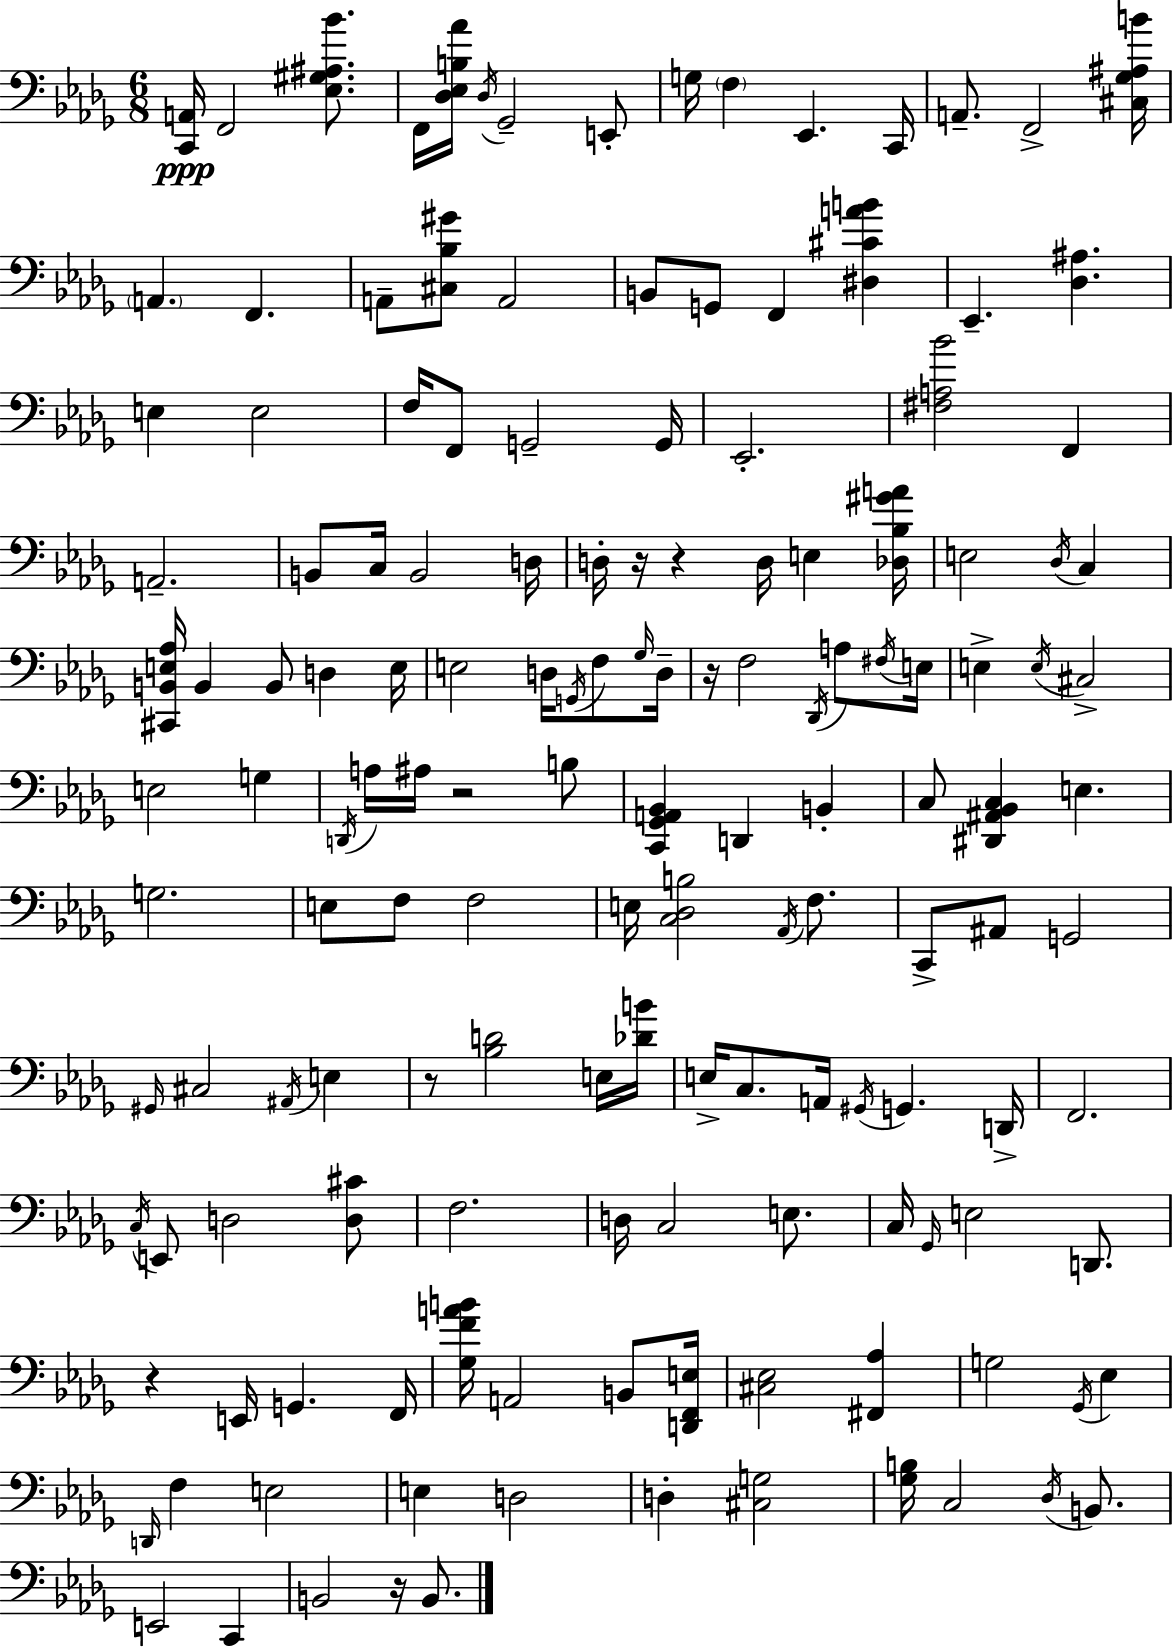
{
  \clef bass
  \numericTimeSignature
  \time 6/8
  \key bes \minor
  <c, a,>16\ppp f,2 <ees gis ais bes'>8. | f,16 <des ees b aes'>16 \acciaccatura { des16 } ges,2-- e,8-. | g16 \parenthesize f4 ees,4. c,16 | a,8.-- f,2-> <cis ges ais b'>16 | \break \parenthesize a,4. f,4. | a,8-- <cis bes gis'>8 a,2 | b,8 g,8 f,4 <dis cis' a' b'>4 | ees,4.-- <des ais>4. | \break e4 e2 | f16 f,8 g,2-- g,16 | ees,2.-. | <fis a bes'>2 f,4 | \break a,2.-- | b,8 c16 b,2 d16 | d16-. r16 r4 d16 e4 <des bes gis' a'>16 | e2 \acciaccatura { des16 } c4 | \break <cis, b, e aes>16 b,4 b,8 d4 e16 | e2 d16 \acciaccatura { g,16 } f8 \grace { ges16 } d16-- | r16 f2 \acciaccatura { des,16 } a8 \acciaccatura { fis16 } e16 | e4-> \acciaccatura { e16 } cis2-> | \break e2 g4 | \acciaccatura { d,16 } a16 ais16 r2 b8 | <c, ges, a, bes,>4 d,4 b,4-. | c8 <dis, ais, bes, c>4 e4. | \break g2. | e8 f8 f2 | e16 <c des b>2 \acciaccatura { aes,16 } f8. | c,8-> ais,8 g,2 | \break \grace { gis,16 } cis2 \acciaccatura { ais,16 } e4 | r8 <bes d'>2 e16 <des' b'>16 | e16-> c8. a,16 \acciaccatura { gis,16 } g,4. d,16-> | f,2. | \break \acciaccatura { c16 } e,8 d2 <d cis'>8 | f2. | d16 c2 e8. | c16 \grace { ges,16 } e2 d,8. | \break r4 e,16 g,4. f,16 | <ges f' a' b'>16 a,2 b,8 <d, f, e>16 | <cis ees>2 <fis, aes>4 | g2 \acciaccatura { ges,16 } ees4 | \break \grace { d,16 } f4 e2 | e4 d2 | d4-. <cis g>2 | <ges b>16 c2 \acciaccatura { des16 } b,8. | \break e,2 c,4 | b,2 r16 b,8. | \bar "|."
}